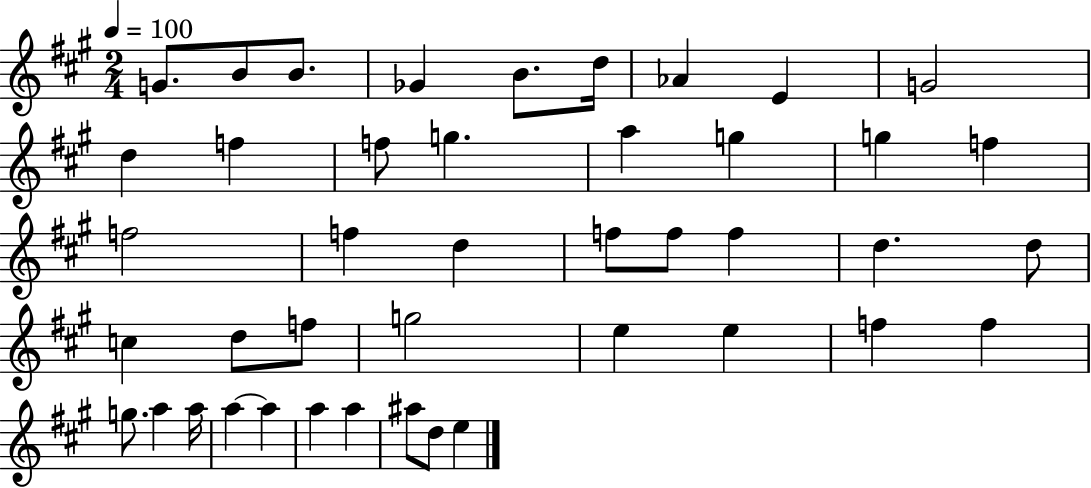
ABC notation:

X:1
T:
M:2/4
L:1/8
Q:1/4=100
K:A
=G3/2 B B3/2 | _G2 B3/2 d/2 | _A2 E2 | =G4 |
d2 =f2 | =f =g3 | a2 =g2 | =g2 =f2 |
=f4 | =f2 d2 | =f =f =f2 | d3 d |
=c2 d =f | =g4 | e2 e2 | =f2 =f2 |
=g3/2 a2 a/2 | a2- a2 | a2 a2 | ^a d e2 |]